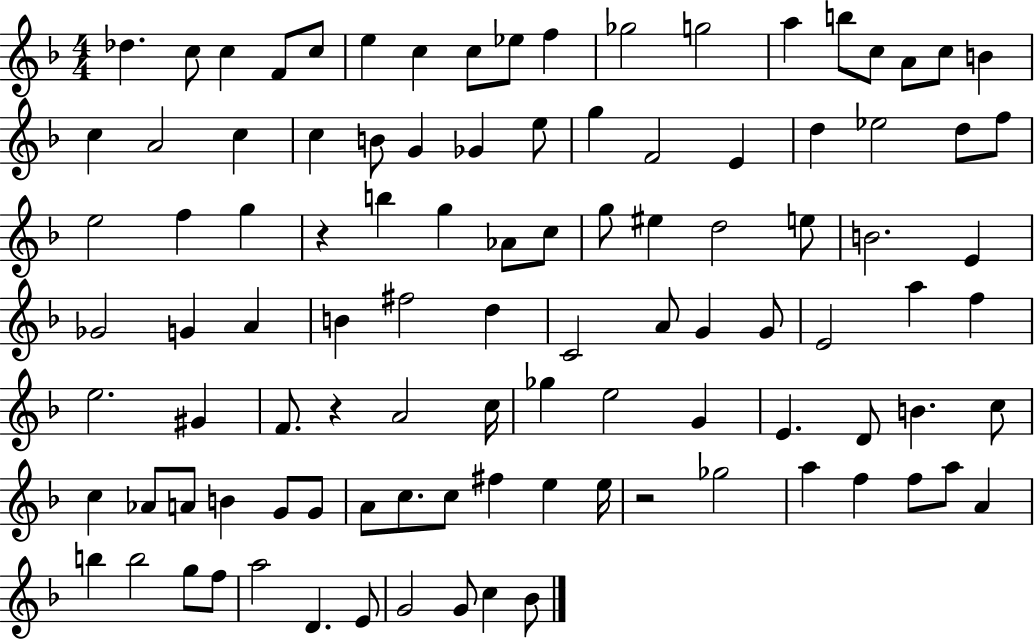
X:1
T:
M:4/4
L:1/8
K:F
_d3 c c2 F c | e2 c2 c _e f2 | _g4 =g4 | a2 =b c A c =B2 |
c2 A4 c2 | c2 =B G2 _G2 e | g2 F4 E2 | d2 _e4 d f |
e4 f2 g2 | z2 =b2 g2 _A c | g ^e2 d4 =e | =B6 E2 |
_G4 =G2 A2 | =B2 ^f4 d2 | C4 A G2 G | E4 a2 f2 |
e6 ^G2 | F3/2 z2 A4 c/2 | _g2 e4 =G2 | E3 D =B3 c |
c2 _A =A =B2 G G | A c3/2 c ^f2 e2 e/2 | z4 _g4 | a2 f2 f a A2 |
=b2 =b4 g f | a4 D3 E | G4 G c2 B |]